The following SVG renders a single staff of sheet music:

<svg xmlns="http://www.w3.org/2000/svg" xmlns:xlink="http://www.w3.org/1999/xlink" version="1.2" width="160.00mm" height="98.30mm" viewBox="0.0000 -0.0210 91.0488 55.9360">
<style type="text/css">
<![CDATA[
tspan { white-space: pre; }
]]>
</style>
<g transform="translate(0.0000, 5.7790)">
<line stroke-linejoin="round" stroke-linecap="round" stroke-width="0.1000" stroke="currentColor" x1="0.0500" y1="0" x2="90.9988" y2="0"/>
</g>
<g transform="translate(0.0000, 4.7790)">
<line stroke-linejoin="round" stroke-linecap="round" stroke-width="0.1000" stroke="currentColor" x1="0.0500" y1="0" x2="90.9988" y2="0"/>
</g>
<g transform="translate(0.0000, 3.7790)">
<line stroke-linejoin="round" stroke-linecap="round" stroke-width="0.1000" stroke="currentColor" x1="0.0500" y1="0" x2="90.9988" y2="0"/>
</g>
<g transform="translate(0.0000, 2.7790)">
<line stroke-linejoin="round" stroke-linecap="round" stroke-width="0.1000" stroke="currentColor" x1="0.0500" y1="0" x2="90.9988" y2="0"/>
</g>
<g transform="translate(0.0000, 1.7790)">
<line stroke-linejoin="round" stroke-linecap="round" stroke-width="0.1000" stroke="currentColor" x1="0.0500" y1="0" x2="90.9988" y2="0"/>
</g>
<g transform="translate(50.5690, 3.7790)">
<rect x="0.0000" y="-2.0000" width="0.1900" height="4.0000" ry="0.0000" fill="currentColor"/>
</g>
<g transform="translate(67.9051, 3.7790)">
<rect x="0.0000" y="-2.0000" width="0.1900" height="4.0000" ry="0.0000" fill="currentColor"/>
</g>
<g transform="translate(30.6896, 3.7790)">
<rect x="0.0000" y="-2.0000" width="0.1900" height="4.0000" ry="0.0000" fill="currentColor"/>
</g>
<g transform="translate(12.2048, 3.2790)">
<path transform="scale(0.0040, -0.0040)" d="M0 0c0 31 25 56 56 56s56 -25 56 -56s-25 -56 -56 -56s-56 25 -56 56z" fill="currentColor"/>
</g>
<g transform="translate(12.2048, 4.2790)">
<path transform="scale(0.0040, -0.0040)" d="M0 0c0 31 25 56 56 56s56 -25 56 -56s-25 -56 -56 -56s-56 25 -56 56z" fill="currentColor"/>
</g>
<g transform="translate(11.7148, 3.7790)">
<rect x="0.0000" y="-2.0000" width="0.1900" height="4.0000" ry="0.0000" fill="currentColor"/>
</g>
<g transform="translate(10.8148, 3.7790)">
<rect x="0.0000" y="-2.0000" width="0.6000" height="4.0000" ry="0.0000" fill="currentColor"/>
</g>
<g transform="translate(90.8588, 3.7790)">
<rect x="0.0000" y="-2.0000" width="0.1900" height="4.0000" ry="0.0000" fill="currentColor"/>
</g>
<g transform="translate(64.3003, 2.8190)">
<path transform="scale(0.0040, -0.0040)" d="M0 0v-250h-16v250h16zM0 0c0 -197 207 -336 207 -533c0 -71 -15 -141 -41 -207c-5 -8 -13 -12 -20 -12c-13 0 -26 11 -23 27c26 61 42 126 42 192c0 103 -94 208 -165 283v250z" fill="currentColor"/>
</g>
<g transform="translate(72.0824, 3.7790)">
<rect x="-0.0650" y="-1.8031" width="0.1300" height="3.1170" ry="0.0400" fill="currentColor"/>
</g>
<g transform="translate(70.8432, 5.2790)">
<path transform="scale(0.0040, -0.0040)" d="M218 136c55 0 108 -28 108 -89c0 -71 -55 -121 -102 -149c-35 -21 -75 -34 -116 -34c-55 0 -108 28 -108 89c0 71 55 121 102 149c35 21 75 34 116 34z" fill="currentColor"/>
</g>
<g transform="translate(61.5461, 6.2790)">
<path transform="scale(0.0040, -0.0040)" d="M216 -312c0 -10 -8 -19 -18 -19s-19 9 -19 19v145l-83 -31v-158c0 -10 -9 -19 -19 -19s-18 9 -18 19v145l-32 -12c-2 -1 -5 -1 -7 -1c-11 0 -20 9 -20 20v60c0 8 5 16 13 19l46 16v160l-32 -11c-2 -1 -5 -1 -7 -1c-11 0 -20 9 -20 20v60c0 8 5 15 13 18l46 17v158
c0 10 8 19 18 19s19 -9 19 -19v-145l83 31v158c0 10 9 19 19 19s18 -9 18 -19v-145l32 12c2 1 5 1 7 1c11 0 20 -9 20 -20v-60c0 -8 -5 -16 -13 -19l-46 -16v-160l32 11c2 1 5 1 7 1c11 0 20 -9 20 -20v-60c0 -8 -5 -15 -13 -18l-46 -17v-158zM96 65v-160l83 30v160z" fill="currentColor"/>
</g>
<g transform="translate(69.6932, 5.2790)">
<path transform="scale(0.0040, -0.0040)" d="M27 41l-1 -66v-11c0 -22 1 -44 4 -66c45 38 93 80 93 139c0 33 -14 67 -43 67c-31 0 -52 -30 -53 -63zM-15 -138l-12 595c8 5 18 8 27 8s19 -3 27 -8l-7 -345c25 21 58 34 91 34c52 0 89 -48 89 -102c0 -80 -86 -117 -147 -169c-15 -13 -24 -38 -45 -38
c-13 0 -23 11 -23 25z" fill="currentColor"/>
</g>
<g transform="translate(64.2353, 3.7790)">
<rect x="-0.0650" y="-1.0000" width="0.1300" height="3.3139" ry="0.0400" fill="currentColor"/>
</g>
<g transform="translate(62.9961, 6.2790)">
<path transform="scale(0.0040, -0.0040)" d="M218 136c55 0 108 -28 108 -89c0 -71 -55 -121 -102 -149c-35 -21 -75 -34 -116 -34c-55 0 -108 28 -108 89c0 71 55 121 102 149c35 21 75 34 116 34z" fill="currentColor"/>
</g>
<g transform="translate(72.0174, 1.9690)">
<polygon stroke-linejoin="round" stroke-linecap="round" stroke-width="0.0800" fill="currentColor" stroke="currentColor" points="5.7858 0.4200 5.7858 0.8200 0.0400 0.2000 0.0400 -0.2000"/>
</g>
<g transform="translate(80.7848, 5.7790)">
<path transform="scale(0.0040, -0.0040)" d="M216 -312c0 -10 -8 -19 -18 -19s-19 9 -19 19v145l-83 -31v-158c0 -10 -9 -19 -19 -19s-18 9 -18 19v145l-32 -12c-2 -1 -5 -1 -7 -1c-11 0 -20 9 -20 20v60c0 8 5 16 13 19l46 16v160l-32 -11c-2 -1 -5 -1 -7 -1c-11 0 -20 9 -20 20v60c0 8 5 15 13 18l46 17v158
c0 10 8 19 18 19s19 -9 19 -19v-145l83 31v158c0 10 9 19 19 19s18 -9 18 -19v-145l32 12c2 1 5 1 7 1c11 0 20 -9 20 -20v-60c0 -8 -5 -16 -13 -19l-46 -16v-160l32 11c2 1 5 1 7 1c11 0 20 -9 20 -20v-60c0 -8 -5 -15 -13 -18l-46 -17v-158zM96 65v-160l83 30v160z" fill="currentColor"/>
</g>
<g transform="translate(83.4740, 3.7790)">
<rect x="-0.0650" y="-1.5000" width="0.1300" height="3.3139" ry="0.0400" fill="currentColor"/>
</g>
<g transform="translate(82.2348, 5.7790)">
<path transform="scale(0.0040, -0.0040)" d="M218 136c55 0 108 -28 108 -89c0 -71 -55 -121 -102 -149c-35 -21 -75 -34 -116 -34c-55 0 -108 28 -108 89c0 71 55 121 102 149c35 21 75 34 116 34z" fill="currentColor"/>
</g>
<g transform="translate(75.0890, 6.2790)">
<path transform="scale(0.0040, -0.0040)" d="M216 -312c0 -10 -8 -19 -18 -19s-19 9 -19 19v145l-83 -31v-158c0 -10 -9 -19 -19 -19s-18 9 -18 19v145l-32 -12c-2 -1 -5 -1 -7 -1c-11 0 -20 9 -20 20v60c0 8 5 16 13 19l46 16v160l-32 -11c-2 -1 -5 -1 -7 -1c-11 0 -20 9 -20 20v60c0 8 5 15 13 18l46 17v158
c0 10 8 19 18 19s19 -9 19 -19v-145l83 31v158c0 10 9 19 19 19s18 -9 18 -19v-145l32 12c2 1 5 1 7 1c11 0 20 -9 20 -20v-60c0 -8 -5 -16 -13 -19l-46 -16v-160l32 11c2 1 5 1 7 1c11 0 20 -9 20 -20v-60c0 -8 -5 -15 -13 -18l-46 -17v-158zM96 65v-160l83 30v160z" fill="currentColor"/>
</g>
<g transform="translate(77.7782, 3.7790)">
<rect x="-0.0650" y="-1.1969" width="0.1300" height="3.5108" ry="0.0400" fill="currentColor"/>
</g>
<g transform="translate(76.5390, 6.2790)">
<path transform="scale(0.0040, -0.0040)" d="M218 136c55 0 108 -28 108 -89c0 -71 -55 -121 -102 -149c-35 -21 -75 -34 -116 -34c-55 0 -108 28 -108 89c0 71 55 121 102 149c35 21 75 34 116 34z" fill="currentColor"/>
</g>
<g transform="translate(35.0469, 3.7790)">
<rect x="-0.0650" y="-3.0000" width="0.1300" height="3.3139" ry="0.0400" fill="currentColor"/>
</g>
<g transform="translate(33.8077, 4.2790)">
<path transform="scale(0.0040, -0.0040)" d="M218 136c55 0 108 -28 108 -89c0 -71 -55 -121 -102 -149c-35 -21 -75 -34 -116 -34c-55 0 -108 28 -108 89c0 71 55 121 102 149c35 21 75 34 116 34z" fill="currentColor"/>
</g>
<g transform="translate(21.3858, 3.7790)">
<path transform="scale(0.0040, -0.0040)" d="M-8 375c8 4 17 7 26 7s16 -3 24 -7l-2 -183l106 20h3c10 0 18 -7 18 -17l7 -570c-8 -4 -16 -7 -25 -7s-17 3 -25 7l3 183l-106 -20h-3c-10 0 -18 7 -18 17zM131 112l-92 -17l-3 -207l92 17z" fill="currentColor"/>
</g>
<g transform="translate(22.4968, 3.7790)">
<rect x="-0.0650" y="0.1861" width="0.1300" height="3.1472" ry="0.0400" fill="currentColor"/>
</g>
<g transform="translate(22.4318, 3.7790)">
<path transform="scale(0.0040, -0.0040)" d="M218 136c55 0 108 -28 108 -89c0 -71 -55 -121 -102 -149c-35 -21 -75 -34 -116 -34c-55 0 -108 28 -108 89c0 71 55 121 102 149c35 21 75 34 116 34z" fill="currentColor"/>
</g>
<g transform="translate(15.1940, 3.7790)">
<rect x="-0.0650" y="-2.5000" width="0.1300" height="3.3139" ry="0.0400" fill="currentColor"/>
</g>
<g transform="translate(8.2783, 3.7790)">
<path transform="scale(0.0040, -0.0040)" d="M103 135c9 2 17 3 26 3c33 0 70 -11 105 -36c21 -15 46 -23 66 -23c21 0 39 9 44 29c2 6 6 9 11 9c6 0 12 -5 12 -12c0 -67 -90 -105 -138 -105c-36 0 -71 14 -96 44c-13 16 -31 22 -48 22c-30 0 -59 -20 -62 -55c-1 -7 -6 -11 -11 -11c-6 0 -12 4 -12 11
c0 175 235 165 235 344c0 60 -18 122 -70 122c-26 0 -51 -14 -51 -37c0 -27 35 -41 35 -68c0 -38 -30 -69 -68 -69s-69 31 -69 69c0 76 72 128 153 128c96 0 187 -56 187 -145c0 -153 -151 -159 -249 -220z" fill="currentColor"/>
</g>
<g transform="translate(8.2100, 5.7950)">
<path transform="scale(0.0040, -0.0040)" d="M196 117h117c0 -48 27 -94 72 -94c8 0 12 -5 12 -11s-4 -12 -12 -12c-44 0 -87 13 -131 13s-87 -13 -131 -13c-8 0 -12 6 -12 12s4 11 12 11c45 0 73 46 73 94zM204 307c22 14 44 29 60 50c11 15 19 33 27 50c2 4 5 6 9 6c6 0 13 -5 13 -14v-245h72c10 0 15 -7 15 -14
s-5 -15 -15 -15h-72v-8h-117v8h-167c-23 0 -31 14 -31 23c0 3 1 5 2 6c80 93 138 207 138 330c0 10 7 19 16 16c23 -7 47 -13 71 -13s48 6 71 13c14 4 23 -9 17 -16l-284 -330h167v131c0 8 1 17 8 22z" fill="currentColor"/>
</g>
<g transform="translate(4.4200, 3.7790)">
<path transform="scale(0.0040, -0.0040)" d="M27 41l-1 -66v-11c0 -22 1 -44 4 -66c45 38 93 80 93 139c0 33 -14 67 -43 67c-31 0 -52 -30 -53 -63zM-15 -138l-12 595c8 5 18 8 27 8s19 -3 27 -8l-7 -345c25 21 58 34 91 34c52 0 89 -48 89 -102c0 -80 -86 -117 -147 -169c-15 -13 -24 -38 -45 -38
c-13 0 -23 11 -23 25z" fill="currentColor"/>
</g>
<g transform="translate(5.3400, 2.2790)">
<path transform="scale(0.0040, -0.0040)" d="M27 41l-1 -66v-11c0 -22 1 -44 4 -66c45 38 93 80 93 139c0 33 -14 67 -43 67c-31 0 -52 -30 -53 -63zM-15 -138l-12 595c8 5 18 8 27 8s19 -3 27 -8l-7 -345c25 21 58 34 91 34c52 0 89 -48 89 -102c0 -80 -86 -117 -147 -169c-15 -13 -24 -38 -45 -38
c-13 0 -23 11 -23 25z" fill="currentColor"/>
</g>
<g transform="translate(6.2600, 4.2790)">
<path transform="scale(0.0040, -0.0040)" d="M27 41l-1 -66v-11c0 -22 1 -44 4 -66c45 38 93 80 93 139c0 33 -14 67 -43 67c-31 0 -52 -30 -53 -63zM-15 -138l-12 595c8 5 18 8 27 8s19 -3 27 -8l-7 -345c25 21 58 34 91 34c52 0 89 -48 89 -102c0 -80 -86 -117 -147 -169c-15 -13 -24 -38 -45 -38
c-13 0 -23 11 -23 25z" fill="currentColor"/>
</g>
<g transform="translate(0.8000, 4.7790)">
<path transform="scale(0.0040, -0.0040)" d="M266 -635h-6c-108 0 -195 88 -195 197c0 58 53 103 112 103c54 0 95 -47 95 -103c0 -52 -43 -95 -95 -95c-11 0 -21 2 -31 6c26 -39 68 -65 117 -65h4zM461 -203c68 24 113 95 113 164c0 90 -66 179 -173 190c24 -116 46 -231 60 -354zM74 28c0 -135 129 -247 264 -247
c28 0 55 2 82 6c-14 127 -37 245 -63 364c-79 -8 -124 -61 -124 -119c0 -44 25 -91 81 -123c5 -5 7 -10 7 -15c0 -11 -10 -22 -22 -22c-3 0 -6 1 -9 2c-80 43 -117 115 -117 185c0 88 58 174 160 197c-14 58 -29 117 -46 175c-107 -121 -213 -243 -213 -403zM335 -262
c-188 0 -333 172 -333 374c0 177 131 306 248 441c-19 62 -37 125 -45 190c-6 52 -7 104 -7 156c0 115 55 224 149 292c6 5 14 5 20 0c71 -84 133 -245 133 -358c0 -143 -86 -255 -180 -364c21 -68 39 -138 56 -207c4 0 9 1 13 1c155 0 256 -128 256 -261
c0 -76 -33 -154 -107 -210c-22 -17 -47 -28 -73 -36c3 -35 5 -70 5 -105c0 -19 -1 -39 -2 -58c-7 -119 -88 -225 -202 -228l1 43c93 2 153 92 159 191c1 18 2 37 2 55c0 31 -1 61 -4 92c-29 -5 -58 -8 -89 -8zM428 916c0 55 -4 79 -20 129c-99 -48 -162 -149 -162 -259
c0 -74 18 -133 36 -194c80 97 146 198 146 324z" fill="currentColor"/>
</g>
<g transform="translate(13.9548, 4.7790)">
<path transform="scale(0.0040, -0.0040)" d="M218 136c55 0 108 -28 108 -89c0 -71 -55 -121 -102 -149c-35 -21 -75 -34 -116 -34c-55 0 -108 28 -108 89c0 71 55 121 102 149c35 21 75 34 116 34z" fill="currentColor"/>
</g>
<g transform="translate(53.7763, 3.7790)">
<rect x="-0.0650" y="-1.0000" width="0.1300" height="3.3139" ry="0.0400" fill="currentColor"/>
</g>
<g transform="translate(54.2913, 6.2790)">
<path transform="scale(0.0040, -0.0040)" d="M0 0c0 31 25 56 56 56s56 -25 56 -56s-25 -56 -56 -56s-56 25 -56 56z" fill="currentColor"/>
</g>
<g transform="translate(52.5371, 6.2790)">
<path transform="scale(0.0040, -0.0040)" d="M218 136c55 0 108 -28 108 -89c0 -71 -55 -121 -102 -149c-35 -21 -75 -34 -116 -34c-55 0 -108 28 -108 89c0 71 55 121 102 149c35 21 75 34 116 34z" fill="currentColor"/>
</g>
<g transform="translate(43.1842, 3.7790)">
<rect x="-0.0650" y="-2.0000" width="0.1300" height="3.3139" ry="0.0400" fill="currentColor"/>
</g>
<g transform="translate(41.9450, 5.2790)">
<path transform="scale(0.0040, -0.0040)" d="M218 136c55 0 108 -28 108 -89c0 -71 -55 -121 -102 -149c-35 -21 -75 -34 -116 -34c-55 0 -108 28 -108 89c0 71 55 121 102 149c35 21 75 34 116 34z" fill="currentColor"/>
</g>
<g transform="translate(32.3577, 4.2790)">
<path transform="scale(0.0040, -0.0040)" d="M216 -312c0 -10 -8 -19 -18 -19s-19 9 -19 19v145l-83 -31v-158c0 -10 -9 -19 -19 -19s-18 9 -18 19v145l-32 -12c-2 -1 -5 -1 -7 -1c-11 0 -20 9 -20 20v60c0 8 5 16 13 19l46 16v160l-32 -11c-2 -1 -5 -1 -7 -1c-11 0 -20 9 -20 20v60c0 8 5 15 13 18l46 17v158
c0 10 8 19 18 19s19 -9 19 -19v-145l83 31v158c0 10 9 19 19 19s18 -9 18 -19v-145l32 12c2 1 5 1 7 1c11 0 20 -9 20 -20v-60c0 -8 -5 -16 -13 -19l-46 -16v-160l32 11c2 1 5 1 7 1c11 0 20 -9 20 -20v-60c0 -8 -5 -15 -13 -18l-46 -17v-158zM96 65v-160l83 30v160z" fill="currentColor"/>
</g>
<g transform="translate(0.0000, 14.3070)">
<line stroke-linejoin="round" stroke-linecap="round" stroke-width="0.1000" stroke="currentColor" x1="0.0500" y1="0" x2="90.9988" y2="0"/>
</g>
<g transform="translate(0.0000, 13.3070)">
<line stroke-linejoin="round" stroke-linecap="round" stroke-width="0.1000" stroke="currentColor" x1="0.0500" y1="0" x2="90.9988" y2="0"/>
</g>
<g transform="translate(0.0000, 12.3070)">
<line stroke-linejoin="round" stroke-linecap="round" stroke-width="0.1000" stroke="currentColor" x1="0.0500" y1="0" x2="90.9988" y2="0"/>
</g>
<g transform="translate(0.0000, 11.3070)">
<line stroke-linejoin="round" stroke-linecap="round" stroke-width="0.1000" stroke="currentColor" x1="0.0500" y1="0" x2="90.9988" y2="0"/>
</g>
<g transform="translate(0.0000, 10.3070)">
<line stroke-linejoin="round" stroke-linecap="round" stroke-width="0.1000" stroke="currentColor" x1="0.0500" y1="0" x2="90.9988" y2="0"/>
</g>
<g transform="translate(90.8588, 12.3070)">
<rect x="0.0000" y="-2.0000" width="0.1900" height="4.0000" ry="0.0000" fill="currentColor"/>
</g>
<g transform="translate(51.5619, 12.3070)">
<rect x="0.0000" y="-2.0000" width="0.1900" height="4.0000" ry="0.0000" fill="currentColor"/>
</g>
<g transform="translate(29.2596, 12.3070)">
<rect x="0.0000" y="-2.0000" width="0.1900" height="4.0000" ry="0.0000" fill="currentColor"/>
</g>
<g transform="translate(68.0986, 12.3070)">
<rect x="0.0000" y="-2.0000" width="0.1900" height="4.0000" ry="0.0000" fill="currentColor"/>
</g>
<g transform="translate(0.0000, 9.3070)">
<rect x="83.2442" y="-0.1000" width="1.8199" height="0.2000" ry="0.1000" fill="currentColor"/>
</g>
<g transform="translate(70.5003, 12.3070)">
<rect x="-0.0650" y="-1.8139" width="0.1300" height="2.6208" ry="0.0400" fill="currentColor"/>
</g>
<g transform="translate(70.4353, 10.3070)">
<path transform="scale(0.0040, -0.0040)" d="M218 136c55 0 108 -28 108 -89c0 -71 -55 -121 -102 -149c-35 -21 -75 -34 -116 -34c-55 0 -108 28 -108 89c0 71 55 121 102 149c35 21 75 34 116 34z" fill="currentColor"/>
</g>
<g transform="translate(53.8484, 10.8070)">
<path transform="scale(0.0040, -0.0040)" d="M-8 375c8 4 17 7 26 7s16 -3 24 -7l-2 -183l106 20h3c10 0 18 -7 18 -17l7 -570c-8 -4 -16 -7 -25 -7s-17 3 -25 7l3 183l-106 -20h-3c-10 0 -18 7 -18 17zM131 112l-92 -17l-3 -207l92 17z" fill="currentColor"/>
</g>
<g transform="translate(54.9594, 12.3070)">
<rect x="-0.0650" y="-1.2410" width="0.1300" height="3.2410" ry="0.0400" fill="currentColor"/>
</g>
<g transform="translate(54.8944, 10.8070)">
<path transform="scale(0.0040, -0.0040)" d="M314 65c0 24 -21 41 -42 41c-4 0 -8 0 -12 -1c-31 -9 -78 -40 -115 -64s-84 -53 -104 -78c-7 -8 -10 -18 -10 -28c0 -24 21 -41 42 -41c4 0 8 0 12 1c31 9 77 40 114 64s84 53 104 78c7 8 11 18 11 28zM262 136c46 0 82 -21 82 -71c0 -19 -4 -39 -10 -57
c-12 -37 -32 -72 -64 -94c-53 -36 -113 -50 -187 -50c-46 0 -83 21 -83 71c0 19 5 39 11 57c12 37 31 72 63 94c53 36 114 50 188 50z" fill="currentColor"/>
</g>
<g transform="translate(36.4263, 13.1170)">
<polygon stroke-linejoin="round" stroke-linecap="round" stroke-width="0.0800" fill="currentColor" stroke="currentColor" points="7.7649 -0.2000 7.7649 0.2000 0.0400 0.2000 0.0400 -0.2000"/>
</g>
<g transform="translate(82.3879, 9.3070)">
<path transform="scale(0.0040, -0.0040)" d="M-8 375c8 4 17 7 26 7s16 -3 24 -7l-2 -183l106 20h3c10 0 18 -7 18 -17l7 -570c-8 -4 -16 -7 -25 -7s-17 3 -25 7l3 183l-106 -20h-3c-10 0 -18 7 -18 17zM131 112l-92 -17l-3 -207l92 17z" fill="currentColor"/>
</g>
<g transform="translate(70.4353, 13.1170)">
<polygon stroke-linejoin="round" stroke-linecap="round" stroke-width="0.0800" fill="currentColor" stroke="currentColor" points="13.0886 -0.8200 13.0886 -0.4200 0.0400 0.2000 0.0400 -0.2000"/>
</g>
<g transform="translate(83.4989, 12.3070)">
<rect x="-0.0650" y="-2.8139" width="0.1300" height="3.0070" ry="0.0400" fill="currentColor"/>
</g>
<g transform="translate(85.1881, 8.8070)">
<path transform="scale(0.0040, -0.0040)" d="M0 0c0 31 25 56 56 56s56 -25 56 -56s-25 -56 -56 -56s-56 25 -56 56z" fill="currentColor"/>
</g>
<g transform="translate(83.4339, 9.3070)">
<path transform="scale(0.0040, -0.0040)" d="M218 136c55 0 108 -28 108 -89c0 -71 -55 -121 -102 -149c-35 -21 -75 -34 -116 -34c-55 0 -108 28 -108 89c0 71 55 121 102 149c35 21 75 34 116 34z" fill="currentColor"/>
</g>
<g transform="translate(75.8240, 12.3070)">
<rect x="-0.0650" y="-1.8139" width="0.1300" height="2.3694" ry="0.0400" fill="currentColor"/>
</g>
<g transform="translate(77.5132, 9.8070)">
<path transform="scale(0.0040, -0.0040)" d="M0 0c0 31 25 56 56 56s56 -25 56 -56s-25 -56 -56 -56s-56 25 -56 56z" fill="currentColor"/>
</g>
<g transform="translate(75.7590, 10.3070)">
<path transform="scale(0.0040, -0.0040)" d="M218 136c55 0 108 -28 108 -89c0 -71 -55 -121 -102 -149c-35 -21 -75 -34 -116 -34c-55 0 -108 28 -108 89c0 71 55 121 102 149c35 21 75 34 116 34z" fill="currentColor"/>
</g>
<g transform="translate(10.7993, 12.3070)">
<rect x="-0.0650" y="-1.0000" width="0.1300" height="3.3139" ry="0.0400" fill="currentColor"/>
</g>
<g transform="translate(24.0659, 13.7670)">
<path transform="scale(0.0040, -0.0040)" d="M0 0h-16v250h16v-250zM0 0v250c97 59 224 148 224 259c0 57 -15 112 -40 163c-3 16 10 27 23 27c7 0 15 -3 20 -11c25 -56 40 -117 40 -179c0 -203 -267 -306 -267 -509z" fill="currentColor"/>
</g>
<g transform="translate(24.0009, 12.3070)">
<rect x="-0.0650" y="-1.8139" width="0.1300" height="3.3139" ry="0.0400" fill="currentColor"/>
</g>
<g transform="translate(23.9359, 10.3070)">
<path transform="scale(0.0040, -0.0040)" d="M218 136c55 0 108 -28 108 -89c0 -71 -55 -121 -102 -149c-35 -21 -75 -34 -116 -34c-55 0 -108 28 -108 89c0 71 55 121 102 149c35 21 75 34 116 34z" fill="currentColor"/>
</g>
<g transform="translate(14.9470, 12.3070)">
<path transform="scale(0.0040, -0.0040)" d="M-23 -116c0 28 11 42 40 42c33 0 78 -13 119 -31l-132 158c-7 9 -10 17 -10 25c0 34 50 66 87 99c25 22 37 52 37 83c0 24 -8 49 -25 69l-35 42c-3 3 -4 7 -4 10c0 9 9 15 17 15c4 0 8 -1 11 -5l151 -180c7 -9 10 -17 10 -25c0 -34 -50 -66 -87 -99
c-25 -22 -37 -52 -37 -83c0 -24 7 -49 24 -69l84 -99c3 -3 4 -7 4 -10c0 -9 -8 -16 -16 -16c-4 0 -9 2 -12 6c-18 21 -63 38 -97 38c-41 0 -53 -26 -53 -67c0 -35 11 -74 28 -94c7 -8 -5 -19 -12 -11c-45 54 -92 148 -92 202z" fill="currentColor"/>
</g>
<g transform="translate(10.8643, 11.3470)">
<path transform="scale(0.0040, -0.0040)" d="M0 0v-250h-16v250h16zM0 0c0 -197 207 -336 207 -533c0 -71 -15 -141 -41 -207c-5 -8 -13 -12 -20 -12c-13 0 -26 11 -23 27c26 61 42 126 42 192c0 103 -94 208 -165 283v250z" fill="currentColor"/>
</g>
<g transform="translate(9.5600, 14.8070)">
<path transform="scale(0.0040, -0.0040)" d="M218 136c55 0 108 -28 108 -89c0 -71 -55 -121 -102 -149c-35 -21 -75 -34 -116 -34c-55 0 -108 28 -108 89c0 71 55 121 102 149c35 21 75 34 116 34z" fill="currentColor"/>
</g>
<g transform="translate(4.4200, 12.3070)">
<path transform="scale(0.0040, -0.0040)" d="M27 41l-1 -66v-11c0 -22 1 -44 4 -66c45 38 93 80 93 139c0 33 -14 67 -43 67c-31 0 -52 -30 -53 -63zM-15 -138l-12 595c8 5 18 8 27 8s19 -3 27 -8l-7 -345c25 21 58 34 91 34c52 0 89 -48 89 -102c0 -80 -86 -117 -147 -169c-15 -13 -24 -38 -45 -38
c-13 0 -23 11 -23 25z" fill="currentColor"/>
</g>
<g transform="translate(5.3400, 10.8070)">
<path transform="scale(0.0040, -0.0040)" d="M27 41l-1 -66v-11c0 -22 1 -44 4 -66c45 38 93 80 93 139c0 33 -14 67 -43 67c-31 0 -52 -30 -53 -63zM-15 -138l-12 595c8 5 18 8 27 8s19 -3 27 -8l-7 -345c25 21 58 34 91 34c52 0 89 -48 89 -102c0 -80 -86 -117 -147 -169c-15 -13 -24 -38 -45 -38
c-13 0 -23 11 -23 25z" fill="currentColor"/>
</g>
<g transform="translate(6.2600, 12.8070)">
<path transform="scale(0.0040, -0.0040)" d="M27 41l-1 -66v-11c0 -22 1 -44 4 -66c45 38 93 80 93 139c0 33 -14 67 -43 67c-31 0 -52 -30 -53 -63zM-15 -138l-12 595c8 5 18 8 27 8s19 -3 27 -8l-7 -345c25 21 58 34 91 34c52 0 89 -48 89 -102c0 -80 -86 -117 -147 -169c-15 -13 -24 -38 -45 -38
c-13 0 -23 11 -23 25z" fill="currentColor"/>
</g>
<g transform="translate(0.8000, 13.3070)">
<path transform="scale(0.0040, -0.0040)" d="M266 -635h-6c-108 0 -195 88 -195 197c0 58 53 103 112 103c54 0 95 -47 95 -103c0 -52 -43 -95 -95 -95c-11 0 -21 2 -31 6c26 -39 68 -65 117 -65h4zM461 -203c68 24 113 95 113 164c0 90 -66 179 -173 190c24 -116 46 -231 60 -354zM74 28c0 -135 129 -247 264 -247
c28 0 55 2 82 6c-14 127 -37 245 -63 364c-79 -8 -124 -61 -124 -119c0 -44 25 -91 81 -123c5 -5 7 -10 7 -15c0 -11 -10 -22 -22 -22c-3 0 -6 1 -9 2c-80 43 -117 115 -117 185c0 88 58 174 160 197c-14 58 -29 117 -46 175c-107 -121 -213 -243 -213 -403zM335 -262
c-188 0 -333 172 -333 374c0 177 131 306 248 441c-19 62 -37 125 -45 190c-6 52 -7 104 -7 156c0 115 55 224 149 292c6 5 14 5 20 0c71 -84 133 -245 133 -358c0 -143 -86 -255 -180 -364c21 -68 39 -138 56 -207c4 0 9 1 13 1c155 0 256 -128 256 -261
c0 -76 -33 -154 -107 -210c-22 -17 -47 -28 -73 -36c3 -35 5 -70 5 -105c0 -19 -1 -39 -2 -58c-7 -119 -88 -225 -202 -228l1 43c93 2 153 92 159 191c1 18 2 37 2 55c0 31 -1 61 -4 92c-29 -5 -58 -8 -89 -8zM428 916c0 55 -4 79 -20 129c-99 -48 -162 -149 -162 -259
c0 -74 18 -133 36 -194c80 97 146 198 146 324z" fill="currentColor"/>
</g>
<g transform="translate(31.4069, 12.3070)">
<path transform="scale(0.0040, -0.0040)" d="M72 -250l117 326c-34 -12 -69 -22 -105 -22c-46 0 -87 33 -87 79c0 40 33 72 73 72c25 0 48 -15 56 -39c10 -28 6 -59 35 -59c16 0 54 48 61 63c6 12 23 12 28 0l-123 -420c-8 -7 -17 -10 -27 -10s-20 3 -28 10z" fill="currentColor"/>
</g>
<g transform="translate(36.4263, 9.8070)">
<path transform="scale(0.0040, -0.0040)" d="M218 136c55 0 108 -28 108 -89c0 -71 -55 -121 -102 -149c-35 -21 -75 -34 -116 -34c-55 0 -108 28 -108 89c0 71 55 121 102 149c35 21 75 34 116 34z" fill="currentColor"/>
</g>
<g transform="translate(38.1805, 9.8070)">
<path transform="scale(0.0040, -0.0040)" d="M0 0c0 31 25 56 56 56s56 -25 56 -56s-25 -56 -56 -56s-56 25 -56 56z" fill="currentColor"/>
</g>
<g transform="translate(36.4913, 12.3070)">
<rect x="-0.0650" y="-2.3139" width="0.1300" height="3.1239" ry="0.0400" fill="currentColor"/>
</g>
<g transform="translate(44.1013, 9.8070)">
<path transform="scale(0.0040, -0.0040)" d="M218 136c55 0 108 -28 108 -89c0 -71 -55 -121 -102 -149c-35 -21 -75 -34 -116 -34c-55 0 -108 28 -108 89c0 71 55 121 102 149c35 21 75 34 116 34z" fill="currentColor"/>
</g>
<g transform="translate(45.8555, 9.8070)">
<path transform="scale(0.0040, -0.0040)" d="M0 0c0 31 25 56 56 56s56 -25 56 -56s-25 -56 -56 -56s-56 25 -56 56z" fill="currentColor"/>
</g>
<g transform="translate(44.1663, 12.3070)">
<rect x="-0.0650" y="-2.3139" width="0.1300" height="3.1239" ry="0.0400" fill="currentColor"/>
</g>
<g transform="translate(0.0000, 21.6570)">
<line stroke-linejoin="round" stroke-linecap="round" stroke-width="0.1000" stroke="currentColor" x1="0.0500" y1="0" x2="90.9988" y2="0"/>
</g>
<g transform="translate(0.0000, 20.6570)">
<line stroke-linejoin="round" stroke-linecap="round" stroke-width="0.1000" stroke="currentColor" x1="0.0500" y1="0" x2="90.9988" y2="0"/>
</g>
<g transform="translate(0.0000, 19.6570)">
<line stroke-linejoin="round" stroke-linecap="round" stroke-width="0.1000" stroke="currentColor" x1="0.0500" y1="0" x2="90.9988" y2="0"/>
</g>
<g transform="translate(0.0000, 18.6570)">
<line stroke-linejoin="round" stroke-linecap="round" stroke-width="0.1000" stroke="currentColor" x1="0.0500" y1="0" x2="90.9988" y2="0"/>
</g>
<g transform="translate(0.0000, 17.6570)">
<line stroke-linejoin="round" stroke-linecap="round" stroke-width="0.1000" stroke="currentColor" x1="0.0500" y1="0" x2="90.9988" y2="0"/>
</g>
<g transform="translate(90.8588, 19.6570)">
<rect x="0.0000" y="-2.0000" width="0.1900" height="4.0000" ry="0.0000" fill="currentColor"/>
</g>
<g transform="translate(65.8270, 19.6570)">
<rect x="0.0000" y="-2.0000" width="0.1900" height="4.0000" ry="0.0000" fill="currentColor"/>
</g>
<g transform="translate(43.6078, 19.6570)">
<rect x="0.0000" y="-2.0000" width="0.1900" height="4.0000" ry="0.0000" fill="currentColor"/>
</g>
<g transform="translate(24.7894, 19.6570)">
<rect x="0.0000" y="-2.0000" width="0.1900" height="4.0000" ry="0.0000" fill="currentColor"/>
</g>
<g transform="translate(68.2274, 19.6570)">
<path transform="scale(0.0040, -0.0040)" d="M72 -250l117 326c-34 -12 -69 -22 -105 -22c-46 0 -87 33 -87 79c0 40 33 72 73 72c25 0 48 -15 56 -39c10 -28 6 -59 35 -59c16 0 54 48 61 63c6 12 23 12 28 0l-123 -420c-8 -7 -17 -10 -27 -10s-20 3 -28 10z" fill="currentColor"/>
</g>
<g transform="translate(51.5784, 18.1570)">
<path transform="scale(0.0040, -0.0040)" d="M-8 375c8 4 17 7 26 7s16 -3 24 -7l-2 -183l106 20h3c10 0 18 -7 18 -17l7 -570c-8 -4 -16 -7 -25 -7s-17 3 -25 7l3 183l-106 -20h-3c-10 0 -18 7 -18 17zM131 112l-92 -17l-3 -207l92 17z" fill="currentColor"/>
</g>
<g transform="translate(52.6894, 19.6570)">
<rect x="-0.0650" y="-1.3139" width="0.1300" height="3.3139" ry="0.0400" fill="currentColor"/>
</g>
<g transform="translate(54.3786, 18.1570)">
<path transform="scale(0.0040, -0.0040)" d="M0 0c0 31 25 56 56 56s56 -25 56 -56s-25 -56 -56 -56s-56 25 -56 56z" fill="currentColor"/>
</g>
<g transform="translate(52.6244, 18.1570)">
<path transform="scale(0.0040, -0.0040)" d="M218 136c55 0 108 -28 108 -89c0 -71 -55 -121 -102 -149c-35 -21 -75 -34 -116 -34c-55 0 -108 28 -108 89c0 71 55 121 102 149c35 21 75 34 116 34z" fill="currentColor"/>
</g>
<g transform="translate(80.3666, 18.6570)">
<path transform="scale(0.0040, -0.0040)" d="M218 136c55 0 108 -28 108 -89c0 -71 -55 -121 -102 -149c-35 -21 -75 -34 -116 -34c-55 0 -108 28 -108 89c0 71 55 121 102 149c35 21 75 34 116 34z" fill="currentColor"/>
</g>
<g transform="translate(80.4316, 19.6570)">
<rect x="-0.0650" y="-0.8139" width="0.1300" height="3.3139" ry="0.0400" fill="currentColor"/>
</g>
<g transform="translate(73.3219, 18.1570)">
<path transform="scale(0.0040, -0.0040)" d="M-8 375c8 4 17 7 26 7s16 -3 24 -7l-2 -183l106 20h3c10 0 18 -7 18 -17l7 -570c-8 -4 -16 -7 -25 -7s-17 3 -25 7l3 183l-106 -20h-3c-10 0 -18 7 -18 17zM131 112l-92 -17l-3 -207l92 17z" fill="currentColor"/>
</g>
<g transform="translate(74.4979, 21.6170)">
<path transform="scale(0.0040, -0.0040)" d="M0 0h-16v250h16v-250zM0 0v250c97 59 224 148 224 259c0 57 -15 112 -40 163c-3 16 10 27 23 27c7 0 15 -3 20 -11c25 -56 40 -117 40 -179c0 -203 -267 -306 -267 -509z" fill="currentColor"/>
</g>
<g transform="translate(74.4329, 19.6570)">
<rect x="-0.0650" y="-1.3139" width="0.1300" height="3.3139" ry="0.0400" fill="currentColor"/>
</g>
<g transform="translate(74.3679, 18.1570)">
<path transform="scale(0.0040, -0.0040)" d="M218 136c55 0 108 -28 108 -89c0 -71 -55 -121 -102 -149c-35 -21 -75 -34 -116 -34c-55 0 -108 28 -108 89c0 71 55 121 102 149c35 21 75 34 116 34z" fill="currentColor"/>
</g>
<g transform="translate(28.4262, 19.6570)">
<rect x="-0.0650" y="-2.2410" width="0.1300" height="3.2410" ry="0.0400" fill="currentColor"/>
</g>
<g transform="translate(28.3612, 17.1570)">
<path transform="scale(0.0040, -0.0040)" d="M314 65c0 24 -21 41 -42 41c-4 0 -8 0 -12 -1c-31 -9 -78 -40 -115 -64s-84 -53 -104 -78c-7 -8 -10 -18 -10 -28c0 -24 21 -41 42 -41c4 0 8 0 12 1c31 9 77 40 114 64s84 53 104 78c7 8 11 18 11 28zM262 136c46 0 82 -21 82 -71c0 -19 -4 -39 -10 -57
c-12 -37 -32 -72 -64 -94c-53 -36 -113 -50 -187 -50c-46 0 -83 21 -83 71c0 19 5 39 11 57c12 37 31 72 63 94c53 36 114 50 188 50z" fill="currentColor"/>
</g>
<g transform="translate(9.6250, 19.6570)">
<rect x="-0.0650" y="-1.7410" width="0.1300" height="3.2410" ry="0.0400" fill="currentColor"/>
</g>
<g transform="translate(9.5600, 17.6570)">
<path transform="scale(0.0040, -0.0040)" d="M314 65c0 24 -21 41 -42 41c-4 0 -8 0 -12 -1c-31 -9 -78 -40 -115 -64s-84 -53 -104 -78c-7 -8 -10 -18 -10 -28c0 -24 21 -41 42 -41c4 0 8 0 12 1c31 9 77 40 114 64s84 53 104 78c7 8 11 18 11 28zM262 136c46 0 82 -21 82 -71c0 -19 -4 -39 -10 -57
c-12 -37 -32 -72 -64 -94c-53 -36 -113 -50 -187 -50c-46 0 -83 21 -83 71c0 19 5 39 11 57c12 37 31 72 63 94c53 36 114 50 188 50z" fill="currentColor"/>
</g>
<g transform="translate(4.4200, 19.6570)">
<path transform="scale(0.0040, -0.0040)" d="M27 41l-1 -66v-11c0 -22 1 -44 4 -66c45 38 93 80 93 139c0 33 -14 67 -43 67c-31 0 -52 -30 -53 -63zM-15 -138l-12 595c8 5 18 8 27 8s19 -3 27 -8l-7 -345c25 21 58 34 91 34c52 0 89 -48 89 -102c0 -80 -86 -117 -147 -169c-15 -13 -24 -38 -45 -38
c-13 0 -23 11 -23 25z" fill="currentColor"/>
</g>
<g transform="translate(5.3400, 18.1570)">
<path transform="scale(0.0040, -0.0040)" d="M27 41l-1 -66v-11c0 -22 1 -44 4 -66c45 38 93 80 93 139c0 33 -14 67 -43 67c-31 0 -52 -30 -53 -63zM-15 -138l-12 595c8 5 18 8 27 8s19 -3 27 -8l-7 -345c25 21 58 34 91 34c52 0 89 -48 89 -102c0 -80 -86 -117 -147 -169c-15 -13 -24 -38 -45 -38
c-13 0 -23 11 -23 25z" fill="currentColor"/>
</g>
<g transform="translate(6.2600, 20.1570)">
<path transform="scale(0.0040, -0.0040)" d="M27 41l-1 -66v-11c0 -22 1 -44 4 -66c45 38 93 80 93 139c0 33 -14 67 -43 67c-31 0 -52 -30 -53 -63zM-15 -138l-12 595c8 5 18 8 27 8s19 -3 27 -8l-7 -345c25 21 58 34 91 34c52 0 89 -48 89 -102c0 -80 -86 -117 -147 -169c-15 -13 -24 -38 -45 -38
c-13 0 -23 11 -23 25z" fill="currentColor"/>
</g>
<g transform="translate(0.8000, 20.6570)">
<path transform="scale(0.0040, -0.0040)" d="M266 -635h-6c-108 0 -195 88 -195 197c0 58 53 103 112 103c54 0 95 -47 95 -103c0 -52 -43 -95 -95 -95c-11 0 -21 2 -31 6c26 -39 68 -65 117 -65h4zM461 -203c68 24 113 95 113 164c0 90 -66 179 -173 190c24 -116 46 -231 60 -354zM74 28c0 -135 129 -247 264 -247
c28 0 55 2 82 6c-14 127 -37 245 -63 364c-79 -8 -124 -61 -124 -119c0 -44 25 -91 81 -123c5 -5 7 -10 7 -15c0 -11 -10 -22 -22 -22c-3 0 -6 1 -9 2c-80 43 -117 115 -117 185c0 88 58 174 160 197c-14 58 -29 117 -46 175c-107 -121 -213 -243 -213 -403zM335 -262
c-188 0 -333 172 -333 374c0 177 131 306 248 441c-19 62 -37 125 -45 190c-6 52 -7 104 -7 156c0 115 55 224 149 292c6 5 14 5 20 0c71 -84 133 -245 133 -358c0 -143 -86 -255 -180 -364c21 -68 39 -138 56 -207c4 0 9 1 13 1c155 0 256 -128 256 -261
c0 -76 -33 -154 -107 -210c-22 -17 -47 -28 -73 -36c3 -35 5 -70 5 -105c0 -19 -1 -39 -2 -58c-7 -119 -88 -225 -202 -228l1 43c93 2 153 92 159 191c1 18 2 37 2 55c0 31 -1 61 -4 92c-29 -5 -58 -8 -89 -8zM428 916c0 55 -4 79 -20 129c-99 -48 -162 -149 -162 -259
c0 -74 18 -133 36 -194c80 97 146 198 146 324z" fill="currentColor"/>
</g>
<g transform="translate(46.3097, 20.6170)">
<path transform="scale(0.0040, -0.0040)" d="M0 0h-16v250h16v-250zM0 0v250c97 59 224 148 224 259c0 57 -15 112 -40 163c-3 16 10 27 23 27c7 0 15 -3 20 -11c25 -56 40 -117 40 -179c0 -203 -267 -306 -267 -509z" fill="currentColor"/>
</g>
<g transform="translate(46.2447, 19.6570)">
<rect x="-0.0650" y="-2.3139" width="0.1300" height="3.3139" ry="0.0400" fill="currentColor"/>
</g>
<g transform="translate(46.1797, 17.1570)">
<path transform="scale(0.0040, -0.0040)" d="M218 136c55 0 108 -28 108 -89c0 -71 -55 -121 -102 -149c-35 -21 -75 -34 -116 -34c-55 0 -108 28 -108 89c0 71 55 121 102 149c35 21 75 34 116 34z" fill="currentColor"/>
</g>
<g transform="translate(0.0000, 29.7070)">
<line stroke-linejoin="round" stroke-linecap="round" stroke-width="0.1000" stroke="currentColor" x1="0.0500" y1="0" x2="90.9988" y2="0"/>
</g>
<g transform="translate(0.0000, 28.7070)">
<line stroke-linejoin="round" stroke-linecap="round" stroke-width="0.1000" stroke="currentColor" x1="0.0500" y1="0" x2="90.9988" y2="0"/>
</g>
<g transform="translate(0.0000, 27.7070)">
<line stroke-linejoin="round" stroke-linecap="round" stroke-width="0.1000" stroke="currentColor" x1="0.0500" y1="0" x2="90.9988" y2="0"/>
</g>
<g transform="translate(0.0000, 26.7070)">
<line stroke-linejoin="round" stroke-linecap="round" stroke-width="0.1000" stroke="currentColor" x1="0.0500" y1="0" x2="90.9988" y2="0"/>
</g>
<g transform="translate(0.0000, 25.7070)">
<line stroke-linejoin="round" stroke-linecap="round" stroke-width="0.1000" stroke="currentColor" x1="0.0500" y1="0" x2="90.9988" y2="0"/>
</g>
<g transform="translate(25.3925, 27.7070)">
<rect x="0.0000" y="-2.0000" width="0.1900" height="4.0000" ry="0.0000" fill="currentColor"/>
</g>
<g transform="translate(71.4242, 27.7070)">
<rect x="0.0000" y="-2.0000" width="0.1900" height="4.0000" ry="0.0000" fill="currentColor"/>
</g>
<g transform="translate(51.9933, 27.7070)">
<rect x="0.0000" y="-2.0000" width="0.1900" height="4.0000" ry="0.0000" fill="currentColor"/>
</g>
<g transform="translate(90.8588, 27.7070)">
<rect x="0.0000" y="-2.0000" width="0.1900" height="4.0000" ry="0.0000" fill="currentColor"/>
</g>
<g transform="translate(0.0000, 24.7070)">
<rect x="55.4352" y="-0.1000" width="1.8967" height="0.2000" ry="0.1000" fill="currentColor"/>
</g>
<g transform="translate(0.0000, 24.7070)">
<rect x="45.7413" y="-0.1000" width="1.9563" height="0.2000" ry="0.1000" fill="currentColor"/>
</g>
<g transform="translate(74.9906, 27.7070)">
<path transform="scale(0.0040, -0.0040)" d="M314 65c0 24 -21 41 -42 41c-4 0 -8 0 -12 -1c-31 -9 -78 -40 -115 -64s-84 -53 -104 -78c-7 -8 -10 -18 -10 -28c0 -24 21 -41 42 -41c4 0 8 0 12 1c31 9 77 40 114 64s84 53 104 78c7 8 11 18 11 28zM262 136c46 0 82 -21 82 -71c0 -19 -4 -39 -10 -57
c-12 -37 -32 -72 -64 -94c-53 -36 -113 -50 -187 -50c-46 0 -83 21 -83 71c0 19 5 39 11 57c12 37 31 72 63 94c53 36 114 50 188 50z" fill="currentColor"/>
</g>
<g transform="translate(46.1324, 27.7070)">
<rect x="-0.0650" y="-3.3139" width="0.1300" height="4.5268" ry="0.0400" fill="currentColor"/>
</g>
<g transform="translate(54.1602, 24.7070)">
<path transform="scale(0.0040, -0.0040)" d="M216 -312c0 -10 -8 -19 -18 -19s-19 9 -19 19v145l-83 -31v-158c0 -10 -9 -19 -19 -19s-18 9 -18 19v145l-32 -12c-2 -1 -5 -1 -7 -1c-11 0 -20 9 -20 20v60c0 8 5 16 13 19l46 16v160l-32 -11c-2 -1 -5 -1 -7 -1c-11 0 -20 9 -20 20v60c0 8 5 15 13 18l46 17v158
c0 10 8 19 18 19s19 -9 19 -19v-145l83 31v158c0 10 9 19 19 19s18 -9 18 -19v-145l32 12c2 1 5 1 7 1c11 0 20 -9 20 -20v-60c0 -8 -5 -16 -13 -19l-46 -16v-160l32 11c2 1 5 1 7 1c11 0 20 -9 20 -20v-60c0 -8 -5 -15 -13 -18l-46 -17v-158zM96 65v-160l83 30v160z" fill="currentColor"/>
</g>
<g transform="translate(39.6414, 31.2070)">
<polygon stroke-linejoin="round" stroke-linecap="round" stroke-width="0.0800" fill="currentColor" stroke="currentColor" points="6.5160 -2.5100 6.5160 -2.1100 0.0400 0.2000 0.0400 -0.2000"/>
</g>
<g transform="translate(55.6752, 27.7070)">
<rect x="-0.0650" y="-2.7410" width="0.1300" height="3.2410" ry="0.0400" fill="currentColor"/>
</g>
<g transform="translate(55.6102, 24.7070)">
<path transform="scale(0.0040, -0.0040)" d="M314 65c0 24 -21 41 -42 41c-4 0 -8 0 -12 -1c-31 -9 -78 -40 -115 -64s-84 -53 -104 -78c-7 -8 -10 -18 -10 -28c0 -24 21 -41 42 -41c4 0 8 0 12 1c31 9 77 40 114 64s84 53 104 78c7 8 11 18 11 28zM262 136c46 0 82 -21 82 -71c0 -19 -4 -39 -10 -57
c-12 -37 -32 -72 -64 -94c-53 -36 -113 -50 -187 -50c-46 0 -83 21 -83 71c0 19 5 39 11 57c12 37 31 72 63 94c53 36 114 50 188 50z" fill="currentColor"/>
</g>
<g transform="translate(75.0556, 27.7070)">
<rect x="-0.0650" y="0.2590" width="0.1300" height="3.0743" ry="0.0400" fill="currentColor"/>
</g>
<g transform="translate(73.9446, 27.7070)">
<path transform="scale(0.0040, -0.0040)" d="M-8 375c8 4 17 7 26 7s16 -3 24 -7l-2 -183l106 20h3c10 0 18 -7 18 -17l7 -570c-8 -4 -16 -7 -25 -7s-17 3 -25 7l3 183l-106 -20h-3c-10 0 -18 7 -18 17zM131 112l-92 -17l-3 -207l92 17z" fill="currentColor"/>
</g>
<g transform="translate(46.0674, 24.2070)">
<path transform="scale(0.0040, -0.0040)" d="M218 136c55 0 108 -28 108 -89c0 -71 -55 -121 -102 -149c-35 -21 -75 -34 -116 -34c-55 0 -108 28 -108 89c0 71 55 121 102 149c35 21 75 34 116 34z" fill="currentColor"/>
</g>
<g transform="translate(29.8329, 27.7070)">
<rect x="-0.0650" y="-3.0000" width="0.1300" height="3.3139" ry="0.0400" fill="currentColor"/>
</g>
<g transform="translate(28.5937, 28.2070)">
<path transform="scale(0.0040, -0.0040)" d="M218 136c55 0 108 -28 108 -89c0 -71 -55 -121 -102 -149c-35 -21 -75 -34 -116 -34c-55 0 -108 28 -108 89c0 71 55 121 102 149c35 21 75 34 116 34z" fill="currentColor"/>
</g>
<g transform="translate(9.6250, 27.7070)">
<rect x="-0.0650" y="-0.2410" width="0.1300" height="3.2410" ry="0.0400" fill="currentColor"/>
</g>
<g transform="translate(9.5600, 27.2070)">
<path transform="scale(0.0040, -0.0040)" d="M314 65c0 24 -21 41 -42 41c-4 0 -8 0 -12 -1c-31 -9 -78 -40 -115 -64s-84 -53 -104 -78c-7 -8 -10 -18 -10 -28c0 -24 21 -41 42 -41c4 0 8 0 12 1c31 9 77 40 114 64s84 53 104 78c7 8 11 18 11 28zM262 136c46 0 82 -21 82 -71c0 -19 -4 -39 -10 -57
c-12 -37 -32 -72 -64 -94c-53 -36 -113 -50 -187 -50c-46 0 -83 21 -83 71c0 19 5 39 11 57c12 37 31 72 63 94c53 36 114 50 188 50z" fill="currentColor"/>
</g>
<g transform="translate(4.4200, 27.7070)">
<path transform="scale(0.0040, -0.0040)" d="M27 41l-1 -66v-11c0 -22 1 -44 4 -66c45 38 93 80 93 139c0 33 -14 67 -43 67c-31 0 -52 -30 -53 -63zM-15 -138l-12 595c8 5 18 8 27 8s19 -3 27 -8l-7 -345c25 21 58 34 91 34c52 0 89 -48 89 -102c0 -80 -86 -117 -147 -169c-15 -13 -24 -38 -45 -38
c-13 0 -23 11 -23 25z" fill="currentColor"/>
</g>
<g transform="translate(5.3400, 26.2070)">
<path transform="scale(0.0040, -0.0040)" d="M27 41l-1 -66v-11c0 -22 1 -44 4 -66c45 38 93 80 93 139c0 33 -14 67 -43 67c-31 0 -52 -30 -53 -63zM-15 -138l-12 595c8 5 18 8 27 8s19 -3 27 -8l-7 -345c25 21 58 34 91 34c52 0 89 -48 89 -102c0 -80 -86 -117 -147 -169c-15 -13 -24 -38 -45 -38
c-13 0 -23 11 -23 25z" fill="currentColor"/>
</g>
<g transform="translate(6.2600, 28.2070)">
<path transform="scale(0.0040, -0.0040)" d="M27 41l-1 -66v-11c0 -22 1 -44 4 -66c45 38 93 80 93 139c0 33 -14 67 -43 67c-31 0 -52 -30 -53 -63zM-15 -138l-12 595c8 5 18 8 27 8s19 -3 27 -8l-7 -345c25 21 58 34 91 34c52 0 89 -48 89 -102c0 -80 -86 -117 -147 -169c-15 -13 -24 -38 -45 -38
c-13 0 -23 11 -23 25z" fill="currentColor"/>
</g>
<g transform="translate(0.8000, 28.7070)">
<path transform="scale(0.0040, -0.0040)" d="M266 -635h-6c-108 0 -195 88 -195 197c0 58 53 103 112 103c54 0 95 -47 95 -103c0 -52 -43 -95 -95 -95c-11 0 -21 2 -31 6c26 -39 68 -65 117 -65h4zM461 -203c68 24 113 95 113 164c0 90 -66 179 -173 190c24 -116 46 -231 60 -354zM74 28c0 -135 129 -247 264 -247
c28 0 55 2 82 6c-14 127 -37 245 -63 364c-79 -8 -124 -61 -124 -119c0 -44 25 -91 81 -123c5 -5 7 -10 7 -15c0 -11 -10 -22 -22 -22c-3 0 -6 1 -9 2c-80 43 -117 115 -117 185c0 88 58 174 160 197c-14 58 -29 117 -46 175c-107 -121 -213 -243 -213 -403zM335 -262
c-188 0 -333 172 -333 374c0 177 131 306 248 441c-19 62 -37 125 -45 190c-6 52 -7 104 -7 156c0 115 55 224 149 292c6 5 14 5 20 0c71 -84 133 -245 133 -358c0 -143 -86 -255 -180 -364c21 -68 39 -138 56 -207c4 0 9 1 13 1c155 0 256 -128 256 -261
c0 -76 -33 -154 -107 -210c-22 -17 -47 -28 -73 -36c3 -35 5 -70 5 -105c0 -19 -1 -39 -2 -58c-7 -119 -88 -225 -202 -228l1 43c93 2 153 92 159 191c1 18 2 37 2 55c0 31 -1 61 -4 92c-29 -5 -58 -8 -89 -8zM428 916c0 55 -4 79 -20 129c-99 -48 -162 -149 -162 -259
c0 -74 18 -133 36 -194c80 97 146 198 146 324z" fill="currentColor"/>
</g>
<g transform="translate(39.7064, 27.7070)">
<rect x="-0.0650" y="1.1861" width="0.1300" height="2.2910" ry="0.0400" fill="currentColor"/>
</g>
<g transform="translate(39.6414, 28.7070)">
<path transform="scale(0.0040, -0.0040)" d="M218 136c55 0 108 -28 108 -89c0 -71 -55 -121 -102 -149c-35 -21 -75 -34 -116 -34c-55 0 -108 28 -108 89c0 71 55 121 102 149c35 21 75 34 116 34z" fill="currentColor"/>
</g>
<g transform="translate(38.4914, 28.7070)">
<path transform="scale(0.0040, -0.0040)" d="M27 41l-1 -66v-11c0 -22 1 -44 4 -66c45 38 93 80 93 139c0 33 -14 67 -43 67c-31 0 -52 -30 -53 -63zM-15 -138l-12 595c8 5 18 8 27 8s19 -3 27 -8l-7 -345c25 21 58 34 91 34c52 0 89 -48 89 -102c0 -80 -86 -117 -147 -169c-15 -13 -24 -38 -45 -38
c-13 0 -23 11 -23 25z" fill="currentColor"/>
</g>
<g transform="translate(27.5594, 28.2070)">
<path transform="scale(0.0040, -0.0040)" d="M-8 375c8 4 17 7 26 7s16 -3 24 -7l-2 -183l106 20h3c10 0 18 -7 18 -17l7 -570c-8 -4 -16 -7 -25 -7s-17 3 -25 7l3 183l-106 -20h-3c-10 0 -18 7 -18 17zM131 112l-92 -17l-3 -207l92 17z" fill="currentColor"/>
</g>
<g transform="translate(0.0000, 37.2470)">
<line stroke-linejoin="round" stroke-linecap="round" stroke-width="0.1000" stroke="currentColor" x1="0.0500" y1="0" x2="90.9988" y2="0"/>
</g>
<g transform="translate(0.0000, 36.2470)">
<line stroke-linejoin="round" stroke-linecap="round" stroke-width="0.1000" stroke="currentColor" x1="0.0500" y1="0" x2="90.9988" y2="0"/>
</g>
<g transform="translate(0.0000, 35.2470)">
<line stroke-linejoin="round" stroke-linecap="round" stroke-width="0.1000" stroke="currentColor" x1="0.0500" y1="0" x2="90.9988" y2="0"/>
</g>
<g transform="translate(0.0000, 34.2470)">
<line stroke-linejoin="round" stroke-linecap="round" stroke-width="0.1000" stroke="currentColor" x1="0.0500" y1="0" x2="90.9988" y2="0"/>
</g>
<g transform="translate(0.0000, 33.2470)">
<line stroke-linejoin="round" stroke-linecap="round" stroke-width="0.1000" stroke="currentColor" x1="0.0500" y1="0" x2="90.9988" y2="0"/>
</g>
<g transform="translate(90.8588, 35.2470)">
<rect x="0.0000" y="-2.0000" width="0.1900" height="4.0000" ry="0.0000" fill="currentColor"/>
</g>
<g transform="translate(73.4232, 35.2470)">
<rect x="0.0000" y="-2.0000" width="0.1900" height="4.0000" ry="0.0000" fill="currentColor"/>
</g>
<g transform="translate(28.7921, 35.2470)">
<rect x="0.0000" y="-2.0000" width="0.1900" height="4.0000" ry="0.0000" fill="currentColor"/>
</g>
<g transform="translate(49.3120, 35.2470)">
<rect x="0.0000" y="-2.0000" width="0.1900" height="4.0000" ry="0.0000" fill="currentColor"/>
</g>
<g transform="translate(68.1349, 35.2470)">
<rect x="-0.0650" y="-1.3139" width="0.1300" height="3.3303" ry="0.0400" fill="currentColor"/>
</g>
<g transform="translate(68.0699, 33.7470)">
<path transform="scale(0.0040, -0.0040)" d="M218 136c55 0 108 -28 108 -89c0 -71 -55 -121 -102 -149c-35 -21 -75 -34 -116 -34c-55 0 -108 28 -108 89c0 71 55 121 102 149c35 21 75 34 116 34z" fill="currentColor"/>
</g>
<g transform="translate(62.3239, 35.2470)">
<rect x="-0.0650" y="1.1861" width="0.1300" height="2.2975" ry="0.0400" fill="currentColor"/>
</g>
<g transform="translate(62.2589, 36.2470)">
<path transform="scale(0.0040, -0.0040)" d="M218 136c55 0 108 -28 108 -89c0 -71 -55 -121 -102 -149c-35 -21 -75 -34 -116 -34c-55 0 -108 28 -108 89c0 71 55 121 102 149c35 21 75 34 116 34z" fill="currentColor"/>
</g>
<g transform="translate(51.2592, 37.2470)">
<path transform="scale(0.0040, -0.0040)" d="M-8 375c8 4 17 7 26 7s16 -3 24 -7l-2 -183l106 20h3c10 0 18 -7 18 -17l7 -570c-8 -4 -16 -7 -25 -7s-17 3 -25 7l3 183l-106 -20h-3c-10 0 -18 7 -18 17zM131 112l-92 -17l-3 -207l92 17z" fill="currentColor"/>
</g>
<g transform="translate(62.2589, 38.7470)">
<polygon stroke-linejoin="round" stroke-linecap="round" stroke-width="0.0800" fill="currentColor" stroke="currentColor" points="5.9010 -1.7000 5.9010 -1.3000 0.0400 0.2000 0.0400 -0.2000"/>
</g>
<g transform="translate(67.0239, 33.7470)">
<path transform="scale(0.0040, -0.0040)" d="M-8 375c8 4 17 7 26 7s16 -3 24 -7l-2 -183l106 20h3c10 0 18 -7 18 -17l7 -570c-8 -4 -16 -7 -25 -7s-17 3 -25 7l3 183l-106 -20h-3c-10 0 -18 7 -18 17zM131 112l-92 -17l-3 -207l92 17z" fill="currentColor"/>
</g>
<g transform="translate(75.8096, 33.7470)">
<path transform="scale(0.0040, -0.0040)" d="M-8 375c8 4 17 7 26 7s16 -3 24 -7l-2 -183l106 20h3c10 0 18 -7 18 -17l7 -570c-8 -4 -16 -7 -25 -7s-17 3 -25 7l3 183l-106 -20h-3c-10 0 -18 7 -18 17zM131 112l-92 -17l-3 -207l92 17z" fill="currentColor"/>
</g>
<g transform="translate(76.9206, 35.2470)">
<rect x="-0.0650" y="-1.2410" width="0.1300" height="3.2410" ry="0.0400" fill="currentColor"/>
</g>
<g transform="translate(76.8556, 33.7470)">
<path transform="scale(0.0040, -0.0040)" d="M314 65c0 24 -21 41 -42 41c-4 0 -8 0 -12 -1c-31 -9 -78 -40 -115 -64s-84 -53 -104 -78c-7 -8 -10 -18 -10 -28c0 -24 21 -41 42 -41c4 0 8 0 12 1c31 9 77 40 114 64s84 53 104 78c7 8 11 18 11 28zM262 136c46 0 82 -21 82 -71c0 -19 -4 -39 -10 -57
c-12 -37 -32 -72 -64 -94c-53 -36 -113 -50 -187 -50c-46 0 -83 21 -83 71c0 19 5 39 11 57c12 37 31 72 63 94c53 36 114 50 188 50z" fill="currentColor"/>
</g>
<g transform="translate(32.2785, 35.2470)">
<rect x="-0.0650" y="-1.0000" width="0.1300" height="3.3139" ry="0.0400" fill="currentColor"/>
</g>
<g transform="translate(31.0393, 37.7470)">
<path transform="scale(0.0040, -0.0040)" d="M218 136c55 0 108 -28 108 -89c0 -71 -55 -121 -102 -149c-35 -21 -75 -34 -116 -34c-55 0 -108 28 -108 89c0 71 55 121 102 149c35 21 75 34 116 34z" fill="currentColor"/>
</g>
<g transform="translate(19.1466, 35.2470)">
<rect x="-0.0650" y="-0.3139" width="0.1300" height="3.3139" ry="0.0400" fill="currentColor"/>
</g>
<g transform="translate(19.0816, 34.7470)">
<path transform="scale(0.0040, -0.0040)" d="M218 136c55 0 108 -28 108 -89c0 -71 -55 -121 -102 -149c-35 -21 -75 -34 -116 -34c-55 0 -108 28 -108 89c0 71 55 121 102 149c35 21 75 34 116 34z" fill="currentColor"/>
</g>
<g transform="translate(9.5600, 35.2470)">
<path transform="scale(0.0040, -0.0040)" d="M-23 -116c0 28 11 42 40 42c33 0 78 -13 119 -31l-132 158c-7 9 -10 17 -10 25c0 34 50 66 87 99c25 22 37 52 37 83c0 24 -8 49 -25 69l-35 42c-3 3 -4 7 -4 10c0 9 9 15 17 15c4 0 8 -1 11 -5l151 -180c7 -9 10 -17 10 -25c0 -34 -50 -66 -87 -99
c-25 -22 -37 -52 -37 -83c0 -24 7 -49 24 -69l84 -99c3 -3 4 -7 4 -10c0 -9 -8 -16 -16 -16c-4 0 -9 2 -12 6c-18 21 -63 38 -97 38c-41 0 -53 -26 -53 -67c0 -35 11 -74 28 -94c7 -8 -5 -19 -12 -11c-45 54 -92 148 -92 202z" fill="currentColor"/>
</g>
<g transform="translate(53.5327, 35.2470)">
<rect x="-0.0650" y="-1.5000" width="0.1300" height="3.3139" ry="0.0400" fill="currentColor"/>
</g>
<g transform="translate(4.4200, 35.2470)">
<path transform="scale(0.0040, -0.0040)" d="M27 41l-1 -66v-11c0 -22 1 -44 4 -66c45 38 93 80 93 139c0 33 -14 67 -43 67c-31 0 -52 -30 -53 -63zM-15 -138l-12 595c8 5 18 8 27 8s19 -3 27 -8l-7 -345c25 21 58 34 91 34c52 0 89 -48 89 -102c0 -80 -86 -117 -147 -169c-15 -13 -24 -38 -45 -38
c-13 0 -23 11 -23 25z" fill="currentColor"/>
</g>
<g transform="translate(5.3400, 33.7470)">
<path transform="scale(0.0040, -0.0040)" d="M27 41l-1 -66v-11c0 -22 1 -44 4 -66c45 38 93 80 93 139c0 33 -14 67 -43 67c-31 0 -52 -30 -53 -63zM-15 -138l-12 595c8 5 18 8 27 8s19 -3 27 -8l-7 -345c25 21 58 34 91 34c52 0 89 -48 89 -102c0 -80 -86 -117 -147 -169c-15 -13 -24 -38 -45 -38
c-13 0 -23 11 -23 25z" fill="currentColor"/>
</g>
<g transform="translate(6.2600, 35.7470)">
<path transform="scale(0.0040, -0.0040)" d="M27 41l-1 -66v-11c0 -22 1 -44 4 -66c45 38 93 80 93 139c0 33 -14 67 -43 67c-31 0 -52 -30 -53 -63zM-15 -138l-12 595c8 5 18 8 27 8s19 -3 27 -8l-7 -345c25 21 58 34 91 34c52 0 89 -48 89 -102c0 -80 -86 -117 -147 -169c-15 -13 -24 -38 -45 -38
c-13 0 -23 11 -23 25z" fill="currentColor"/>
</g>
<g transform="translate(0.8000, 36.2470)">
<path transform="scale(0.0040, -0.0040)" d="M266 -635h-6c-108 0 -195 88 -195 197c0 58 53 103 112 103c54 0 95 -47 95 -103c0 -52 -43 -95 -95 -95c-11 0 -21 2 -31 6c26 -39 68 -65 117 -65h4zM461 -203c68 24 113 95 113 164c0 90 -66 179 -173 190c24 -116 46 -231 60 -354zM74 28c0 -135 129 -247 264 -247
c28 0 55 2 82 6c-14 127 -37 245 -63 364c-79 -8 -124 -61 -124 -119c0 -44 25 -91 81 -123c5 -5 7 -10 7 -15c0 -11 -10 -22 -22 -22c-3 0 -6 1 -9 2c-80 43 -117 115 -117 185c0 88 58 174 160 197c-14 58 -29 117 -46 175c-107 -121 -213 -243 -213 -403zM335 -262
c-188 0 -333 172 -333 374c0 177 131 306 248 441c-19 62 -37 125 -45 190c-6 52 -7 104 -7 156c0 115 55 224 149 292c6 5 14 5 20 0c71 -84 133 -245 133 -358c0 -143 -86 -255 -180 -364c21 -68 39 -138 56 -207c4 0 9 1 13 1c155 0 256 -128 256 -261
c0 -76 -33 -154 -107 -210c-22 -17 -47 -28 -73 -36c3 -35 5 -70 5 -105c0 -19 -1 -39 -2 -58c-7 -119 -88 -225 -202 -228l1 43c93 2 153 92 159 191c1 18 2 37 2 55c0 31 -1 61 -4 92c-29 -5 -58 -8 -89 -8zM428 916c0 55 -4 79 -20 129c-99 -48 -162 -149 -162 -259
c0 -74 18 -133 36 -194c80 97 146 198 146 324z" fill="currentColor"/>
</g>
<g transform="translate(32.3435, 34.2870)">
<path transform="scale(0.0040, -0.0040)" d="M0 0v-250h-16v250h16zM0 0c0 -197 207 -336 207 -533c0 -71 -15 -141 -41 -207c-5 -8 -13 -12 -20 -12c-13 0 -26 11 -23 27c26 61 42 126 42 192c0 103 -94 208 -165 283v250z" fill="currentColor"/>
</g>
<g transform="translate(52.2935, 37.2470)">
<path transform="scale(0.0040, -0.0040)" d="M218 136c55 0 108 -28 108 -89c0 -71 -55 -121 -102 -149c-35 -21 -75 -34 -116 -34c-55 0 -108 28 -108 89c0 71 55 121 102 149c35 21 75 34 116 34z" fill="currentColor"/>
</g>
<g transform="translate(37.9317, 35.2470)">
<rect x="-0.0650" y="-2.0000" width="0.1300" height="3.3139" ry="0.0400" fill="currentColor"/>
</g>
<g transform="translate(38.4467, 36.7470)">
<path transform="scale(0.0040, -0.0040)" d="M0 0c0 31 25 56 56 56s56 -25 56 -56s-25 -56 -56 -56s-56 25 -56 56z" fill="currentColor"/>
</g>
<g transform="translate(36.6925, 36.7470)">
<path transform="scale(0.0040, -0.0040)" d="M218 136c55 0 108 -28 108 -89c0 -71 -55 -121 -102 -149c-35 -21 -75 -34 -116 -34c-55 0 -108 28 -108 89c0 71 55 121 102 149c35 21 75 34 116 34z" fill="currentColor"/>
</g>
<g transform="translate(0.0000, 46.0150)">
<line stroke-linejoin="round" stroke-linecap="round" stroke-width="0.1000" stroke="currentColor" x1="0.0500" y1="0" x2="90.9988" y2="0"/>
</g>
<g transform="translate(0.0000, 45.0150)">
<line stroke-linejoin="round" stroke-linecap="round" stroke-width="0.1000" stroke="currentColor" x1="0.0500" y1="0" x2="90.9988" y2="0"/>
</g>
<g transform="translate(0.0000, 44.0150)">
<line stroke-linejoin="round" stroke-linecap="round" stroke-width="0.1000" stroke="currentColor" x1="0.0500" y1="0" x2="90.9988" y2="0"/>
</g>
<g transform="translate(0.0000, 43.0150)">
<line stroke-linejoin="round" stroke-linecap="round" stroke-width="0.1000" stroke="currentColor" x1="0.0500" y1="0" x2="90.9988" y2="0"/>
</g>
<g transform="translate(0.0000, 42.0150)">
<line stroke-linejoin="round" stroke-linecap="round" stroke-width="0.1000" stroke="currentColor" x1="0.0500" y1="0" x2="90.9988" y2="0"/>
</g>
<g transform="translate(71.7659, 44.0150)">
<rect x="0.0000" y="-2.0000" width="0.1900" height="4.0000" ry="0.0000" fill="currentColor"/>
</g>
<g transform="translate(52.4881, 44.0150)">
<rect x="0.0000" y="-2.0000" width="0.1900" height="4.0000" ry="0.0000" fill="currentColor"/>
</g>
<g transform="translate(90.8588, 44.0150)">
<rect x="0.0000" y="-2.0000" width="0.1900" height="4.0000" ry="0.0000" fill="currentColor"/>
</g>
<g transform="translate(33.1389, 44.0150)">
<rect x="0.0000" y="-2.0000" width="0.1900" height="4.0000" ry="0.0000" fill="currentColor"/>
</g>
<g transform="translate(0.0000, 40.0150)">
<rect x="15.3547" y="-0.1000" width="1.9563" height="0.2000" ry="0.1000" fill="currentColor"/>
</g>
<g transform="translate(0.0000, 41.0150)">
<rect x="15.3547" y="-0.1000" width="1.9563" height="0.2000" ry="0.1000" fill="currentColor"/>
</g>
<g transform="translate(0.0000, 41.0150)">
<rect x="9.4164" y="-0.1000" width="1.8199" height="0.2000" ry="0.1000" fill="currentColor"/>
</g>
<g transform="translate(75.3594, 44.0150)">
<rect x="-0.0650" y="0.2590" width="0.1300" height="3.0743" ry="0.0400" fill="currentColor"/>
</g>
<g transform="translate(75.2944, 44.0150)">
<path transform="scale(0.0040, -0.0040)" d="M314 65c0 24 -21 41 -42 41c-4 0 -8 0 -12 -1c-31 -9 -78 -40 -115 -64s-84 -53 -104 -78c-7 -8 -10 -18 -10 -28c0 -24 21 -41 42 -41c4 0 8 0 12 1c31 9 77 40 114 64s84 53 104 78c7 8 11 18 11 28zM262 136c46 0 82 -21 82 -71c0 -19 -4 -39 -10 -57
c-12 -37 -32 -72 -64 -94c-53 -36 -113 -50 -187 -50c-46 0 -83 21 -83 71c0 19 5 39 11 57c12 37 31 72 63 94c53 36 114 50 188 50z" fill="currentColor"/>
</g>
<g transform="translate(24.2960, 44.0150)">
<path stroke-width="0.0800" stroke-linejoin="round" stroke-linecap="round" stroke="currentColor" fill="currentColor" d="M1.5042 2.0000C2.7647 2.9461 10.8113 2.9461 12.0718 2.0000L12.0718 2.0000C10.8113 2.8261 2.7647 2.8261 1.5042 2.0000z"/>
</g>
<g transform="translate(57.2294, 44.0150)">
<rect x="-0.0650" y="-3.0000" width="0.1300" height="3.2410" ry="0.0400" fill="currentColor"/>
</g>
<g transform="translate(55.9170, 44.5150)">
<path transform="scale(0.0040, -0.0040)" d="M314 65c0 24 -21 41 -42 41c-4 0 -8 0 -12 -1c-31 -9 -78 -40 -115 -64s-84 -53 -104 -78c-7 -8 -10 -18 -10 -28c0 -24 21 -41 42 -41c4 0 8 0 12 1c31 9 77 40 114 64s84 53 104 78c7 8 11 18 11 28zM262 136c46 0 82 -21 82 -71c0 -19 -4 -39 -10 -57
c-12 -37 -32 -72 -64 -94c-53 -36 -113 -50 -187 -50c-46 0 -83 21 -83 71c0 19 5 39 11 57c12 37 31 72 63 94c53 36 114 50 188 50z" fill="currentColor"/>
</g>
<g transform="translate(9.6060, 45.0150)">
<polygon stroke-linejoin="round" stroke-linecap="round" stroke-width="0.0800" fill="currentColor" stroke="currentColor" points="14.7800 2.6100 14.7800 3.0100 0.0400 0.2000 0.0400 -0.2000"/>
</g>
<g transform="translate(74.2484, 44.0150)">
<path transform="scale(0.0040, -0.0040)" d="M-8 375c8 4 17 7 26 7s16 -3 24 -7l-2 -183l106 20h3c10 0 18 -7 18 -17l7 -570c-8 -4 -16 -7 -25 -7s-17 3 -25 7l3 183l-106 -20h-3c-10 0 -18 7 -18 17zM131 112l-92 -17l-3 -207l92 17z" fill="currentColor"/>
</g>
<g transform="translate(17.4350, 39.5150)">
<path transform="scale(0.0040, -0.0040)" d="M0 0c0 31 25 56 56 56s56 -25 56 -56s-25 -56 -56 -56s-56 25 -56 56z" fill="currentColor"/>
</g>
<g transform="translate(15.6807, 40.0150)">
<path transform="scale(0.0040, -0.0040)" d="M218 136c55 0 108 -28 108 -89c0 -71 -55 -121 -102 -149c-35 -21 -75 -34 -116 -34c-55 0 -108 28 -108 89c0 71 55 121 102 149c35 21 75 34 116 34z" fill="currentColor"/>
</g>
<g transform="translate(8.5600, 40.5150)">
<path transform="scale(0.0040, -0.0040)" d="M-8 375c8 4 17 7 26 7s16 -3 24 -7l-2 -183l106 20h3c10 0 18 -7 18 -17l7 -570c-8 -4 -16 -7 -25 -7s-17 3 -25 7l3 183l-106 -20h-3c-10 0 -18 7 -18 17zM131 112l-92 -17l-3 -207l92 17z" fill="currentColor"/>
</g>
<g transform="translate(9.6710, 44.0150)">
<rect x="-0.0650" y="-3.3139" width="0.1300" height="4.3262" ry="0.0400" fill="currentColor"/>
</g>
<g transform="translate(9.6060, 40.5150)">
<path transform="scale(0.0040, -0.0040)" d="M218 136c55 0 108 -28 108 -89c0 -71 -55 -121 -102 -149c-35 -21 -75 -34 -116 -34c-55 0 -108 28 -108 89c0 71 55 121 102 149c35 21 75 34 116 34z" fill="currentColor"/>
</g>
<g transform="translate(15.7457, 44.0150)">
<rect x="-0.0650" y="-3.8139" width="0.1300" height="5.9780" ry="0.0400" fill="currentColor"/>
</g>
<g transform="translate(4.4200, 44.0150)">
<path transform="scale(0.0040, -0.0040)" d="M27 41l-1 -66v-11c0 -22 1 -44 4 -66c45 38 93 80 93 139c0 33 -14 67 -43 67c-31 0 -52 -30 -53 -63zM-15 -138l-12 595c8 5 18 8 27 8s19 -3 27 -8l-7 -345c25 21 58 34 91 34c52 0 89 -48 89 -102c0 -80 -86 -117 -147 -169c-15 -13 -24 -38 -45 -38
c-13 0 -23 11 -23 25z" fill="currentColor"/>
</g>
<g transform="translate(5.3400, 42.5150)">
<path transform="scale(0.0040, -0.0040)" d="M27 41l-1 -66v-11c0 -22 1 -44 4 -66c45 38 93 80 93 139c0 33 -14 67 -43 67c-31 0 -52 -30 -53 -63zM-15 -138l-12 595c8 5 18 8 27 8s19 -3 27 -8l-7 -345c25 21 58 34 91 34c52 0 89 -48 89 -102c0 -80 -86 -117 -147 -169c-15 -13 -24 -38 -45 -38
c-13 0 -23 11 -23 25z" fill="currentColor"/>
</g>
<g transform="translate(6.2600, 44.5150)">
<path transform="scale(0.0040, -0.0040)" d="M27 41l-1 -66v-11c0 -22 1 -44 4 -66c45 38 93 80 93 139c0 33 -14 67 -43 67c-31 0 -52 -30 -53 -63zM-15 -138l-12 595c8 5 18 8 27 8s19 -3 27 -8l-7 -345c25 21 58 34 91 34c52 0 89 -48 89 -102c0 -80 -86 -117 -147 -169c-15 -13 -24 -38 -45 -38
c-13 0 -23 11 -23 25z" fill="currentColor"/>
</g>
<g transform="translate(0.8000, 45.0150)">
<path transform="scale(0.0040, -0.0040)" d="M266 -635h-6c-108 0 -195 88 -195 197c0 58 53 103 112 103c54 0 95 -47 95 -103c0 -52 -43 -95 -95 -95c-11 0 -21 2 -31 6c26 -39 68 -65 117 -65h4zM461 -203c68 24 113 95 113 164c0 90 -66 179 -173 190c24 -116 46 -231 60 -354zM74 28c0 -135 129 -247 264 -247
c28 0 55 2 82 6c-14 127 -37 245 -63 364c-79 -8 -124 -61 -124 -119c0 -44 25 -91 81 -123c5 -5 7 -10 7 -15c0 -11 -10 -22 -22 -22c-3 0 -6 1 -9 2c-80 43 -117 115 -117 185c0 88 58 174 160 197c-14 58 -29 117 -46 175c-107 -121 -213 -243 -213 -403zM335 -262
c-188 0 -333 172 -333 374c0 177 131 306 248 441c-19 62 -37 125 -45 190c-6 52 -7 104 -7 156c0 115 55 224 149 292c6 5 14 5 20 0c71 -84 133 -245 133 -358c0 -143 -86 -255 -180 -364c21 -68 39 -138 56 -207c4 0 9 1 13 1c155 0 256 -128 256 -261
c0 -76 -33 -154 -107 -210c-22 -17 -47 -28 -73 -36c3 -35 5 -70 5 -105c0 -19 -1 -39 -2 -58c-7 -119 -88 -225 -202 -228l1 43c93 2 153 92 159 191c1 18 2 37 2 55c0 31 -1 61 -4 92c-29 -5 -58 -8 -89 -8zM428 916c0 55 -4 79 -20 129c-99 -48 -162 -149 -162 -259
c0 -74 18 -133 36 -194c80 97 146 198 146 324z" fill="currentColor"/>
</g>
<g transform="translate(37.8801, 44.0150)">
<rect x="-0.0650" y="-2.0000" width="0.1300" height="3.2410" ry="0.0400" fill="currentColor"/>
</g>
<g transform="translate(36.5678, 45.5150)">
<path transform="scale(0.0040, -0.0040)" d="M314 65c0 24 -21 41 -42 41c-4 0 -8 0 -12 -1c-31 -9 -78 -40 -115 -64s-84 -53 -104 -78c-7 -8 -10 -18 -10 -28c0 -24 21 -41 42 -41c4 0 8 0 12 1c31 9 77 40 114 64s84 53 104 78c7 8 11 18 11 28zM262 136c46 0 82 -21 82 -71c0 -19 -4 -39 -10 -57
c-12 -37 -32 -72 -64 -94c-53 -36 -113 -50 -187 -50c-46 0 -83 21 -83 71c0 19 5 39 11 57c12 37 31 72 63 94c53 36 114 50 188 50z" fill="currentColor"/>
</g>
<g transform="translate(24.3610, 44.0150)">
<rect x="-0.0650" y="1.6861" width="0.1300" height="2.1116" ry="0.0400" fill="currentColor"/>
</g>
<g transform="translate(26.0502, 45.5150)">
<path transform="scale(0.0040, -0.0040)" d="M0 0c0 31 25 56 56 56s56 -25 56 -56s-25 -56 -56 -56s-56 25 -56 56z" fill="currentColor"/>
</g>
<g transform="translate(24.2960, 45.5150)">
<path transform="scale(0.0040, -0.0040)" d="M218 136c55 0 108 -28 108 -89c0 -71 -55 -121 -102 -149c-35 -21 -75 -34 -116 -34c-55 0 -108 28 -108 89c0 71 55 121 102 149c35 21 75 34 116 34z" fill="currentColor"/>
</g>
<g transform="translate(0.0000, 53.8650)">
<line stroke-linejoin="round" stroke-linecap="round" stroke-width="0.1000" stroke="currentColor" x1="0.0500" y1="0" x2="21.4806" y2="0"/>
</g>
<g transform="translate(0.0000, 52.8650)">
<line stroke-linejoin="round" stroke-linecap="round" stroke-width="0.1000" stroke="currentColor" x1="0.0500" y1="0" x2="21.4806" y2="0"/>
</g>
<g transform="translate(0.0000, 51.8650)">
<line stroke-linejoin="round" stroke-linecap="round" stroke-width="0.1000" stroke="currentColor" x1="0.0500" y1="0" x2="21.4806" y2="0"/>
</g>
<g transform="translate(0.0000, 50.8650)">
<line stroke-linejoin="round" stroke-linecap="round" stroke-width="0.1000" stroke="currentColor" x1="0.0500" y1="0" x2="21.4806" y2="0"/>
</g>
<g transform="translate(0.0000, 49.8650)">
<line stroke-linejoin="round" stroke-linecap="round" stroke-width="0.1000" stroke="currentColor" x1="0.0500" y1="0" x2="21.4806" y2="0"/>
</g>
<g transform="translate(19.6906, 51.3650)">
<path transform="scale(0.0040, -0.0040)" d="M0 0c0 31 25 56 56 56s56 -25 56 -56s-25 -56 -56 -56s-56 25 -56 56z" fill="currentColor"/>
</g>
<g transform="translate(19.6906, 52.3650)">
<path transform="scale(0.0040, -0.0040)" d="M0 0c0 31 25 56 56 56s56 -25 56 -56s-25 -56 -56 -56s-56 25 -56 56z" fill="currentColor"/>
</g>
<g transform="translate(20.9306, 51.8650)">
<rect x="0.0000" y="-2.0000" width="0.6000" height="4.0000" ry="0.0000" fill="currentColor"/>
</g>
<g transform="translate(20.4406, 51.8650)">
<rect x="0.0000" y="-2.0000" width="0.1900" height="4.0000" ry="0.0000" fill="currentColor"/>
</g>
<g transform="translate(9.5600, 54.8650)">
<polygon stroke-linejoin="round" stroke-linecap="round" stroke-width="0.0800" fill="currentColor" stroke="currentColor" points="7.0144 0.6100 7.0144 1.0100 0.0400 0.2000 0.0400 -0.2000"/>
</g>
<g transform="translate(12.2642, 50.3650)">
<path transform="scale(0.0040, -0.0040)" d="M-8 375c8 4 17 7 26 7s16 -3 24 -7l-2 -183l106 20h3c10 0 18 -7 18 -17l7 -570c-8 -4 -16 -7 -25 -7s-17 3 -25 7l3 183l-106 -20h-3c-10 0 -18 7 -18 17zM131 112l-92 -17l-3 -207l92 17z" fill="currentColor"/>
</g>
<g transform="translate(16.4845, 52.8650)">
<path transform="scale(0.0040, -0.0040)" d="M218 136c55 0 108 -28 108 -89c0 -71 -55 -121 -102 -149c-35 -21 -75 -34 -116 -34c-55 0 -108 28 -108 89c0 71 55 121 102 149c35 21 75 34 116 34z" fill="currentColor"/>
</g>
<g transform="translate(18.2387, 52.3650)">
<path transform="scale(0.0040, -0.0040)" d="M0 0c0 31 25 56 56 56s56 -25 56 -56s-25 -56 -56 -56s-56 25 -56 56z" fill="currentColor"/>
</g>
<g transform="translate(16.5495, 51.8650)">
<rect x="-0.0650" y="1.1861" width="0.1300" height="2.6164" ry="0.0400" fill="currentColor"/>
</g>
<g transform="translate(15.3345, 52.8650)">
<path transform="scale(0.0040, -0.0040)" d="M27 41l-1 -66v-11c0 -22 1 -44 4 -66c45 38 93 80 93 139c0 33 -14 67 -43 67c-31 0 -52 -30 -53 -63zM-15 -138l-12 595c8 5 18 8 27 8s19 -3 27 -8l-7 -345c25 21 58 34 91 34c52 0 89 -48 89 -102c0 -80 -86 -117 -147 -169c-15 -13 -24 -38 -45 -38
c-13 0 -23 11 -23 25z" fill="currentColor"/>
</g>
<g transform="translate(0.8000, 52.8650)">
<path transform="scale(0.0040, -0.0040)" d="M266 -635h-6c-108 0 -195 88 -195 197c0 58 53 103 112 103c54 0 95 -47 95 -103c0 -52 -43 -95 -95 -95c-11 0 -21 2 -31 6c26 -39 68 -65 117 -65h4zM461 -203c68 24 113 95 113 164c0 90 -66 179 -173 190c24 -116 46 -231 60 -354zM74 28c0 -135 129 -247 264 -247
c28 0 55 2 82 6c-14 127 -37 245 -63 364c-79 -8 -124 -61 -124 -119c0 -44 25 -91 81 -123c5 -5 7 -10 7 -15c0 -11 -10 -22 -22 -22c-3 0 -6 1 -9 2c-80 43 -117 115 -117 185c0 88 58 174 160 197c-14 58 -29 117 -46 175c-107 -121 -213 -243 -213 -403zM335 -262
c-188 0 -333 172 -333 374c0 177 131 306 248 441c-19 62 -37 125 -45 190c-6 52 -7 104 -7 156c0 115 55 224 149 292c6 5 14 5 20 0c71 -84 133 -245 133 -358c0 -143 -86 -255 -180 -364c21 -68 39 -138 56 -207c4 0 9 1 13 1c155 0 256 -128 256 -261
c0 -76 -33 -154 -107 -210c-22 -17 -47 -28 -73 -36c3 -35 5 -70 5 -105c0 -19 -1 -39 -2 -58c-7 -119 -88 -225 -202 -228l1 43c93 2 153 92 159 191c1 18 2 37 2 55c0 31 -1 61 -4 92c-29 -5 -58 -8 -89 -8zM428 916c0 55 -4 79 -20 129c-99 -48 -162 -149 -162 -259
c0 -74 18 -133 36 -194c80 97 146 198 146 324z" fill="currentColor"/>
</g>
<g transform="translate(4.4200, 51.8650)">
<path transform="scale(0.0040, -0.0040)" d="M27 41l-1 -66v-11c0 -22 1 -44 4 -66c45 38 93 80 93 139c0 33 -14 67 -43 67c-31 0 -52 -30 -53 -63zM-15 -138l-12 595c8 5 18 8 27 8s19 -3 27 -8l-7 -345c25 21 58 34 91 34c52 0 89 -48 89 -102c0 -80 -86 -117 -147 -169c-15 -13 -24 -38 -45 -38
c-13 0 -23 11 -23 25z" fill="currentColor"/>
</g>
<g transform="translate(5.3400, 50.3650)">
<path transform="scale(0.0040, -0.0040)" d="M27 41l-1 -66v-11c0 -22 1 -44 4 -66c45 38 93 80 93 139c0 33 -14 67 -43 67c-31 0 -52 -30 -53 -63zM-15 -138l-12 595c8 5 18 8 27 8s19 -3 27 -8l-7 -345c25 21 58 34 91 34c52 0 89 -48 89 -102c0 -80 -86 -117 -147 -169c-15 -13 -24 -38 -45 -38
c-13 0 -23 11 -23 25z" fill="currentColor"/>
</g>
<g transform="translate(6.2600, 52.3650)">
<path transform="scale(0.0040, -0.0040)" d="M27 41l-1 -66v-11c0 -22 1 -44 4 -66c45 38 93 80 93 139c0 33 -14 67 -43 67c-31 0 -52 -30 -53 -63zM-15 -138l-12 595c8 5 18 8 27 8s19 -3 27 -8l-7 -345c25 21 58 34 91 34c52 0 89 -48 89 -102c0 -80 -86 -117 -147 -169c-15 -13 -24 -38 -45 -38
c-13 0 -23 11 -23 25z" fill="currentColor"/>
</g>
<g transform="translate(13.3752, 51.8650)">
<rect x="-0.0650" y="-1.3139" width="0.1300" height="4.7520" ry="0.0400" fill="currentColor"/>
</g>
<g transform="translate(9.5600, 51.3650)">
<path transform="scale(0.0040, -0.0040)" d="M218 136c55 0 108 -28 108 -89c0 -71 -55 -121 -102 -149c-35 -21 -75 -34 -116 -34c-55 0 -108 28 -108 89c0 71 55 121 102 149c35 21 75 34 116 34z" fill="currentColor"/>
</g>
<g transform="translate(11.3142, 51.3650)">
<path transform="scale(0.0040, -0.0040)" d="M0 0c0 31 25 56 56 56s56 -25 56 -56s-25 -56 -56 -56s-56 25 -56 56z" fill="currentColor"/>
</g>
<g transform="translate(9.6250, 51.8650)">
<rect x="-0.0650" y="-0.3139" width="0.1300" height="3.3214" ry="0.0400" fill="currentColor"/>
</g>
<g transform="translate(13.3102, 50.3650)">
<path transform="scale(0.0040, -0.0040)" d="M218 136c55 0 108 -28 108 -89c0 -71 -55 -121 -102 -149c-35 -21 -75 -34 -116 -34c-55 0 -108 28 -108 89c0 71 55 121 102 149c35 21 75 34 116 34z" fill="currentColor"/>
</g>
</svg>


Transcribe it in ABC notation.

X:1
T:
M:2/4
L:1/8
K:Eb
|: G2 =B2 | ^A2 F2 | D3 ^D | _F ^D ^E2 |
D z2 f | z g3/2 g3/2 | =e4 | f f3/2 =a3/2 |
f4 | g4 | g =e3 | z =e d2 |
c4 | =A2 _G b | ^a4 | =B4 |
z2 c2 | D F3 | =E2 G =e | =e4 |
=b c'3/2 F3/2- | F4 | A4 | =B4 |
c3/2 =e _G3/2 :|